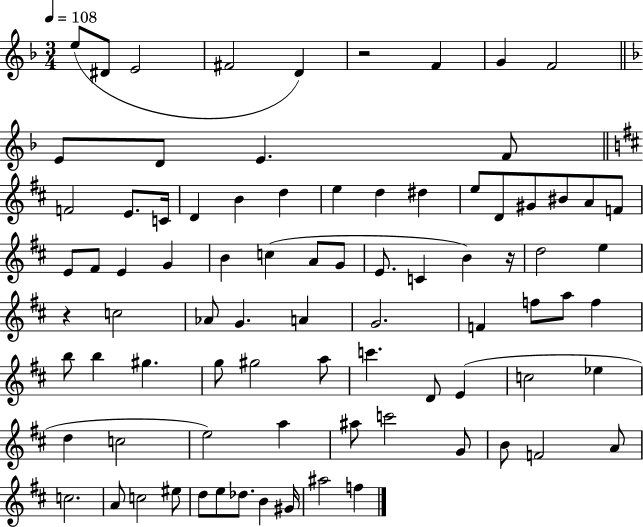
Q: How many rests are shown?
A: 3